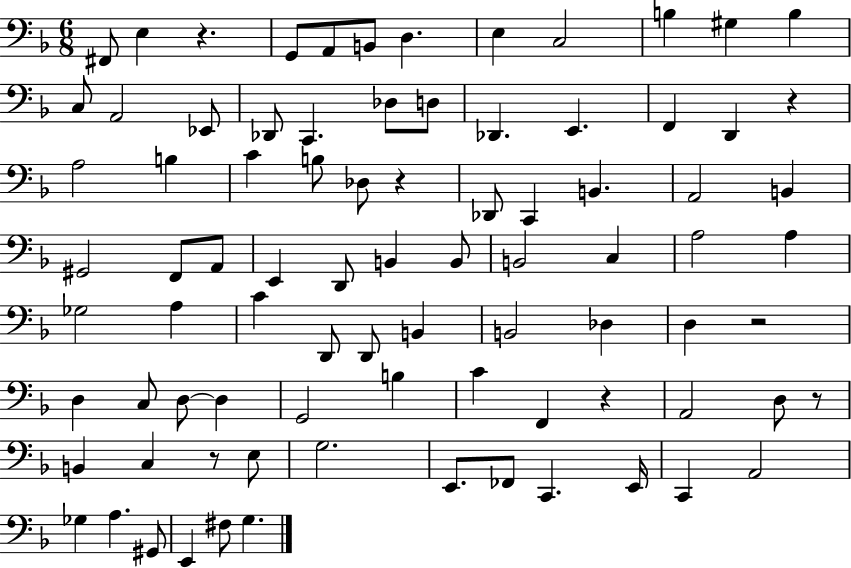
{
  \clef bass
  \numericTimeSignature
  \time 6/8
  \key f \major
  fis,8 e4 r4. | g,8 a,8 b,8 d4. | e4 c2 | b4 gis4 b4 | \break c8 a,2 ees,8 | des,8 c,4. des8 d8 | des,4. e,4. | f,4 d,4 r4 | \break a2 b4 | c'4 b8 des8 r4 | des,8 c,4 b,4. | a,2 b,4 | \break gis,2 f,8 a,8 | e,4 d,8 b,4 b,8 | b,2 c4 | a2 a4 | \break ges2 a4 | c'4 d,8 d,8 b,4 | b,2 des4 | d4 r2 | \break d4 c8 d8~ d4 | g,2 b4 | c'4 f,4 r4 | a,2 d8 r8 | \break b,4 c4 r8 e8 | g2. | e,8. fes,8 c,4. e,16 | c,4 a,2 | \break ges4 a4. gis,8 | e,4 fis8 g4. | \bar "|."
}